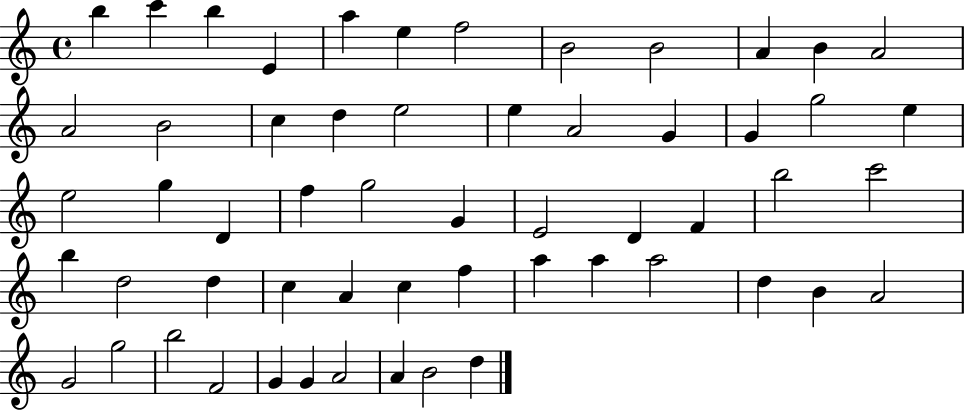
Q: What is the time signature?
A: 4/4